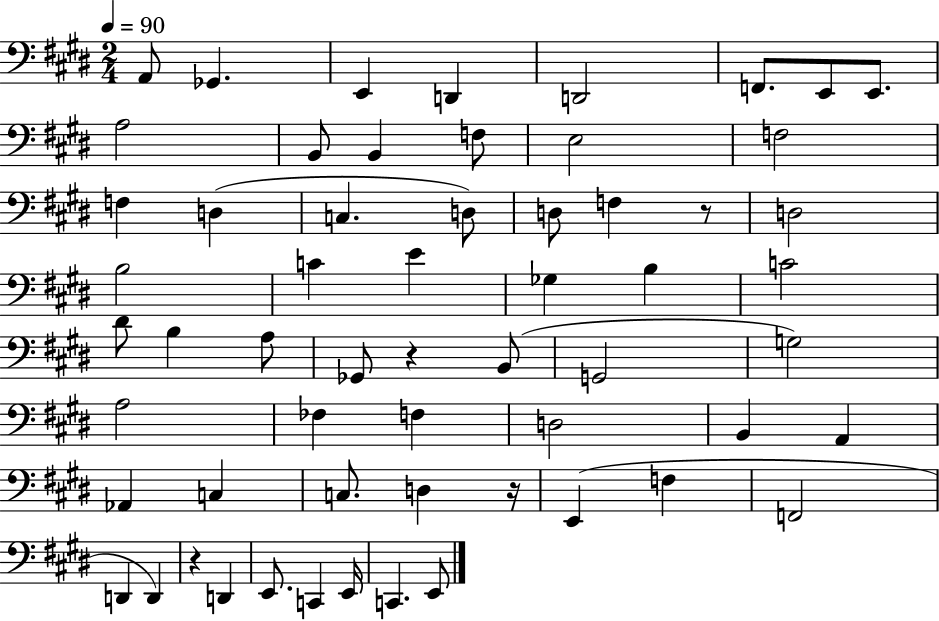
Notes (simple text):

A2/e Gb2/q. E2/q D2/q D2/h F2/e. E2/e E2/e. A3/h B2/e B2/q F3/e E3/h F3/h F3/q D3/q C3/q. D3/e D3/e F3/q R/e D3/h B3/h C4/q E4/q Gb3/q B3/q C4/h D#4/e B3/q A3/e Gb2/e R/q B2/e G2/h G3/h A3/h Fb3/q F3/q D3/h B2/q A2/q Ab2/q C3/q C3/e. D3/q R/s E2/q F3/q F2/h D2/q D2/q R/q D2/q E2/e. C2/q E2/s C2/q. E2/e